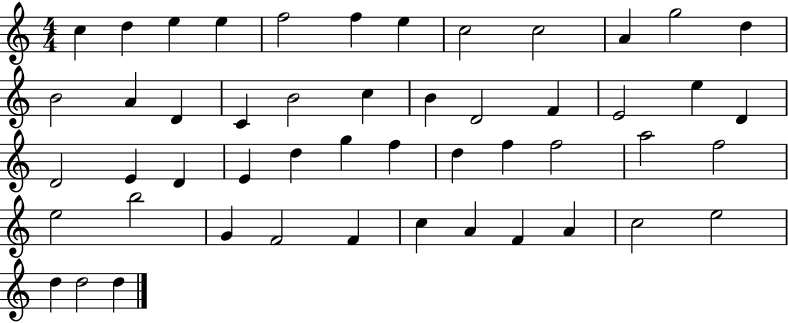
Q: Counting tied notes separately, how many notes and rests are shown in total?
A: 50